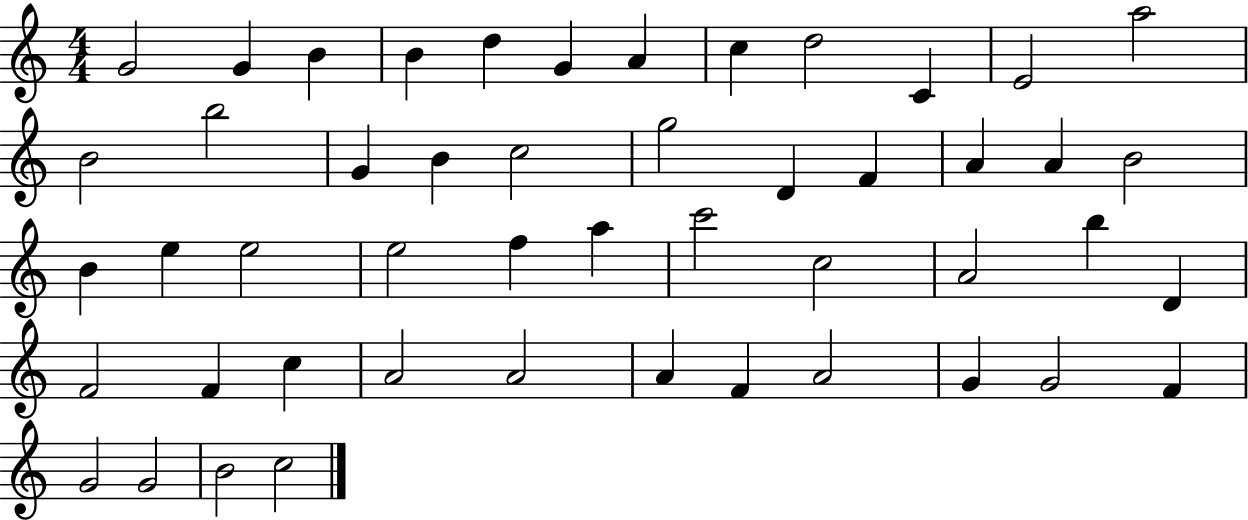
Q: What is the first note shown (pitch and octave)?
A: G4